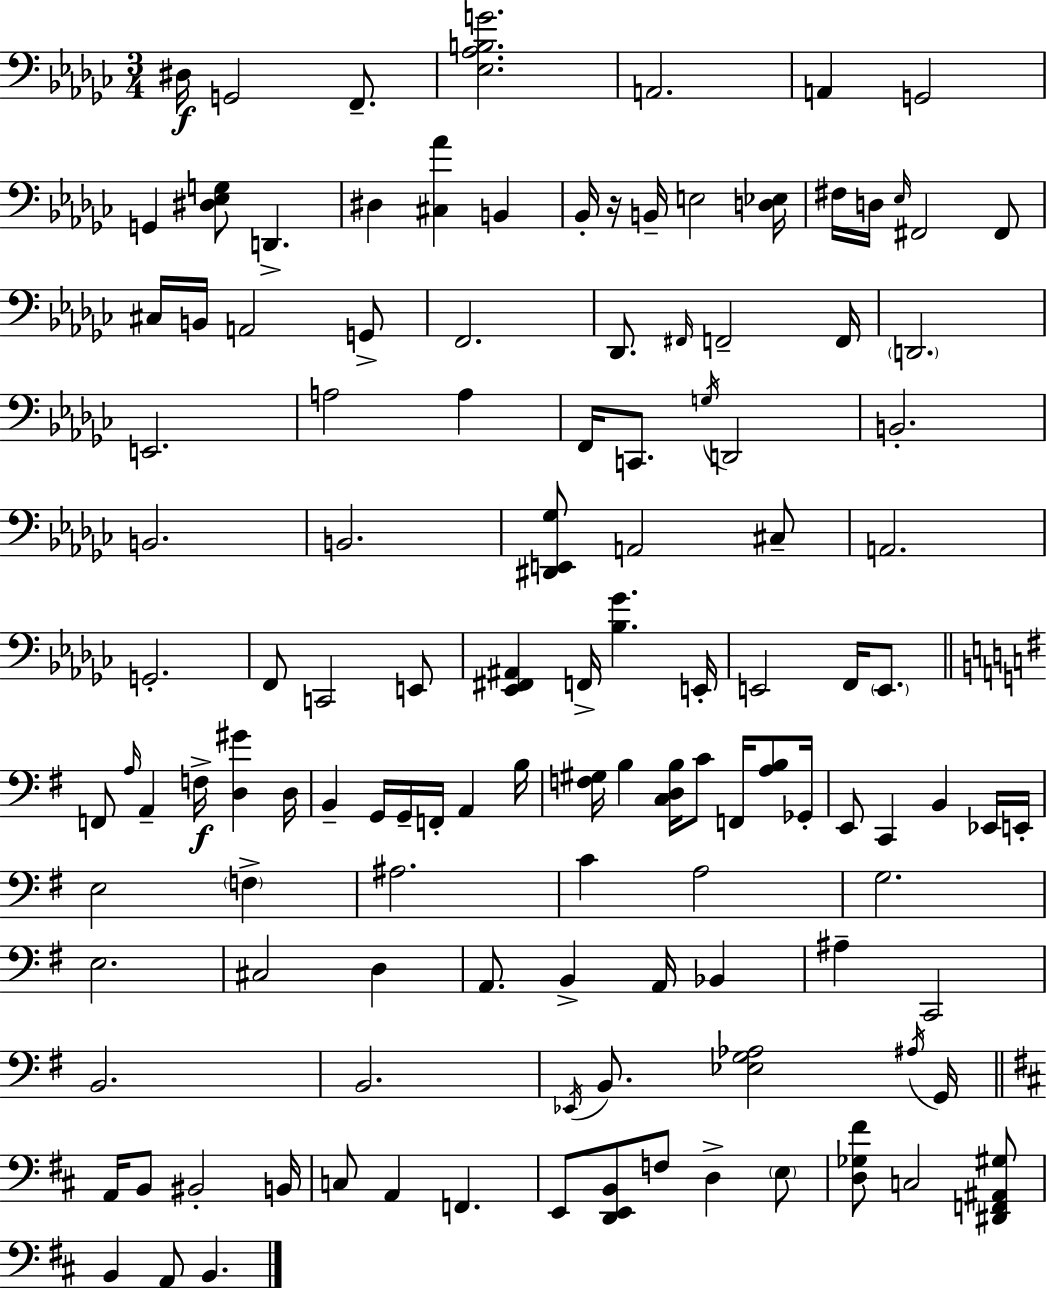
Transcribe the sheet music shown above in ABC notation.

X:1
T:
M:3/4
L:1/8
K:Ebm clef=bass
!f!^D,/2 =G,,4 !tenuto!F,,3/2 | [E,A,=B,=G]6 | =A,,6 | =A,,2 =G,,4 |
=G,,2 [^D,E,=G,] !accent!=D,,3 | ^D,2 [^C,A]2 =B,,2 | .B,,/2 z/2 !tenuto!=B,,/2 =E,4 [=D,_E,]/2 | ^F,/2 =D,/2 {E,/2} ^F,,4 ^F,, |
^C,/2 =B,,/2 =A,,4 !accent!=G,, | F,,6 | D,,3/2 {^F,,/2} !tenuto!=F,,4 =F,,/2 | =D,,6 |
=E,,6 | =A,4 =A,2 | F,,/2 =C,,3/2 {/=G,/2} =D,,4 | .=B,,6 |
=B,,6 | =B,,6 | [^D,,=E,,G,] =A,,4 !tenuto!^C, | =A,,6 |
.=G,,6 | F,, =C,,4 =E,, | [E,,^F,,^A,,]2 !accent!=F,,/2 [B,G]3 .=E,,/2 | =E,,4 F,,/2 =E,,3/2 ||
K:G clef=bass
=F,, {A,/2} !tenuto!A,,2 !f!!accent!=F,/2 [D,^G]2 D,/2 | !tenuto!B,,2 G,,/2 !tenuto!G,,/2 .=F,,/2 A,,2 B,/2 | [=F,^G,]/2 B,2 [C,D,B,]/2 C =F,,/2 [A,B,] ._G,,/2 | E,, C,,2 B,,2 _E,,/2 .=E,,/2 |
E,4 !accent!=F,2 | ^A,6 | C2 A,4 | G,6 |
E,6 | ^C,4 D,2 | A,,3/2 !accent!B,,2 A,,/2 _B,,2 | !tenuto!^A,2 C,,4 |
B,,6 | B,,6 | {/_E,,/2} B,,3/2 [_E,G,_A,]4 {/^A,/2} G,,/2 ||
K:D clef=bass
A,,/2 B,, .^B,,4 =B,,/2 | =C, A,,2 =F,,3 | E,, [D,,E,,B,,] =F, !accent!D,2 E, | [D,_G,F] =C,4 [^D,,=F,,^A,,^G,] |
B,,2 A,, B,,3 |]